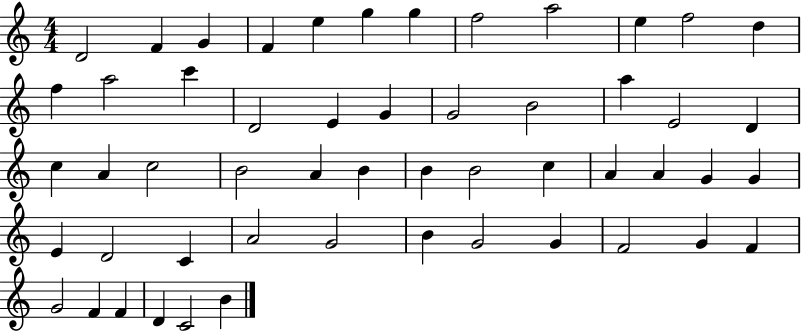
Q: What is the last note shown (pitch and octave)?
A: B4